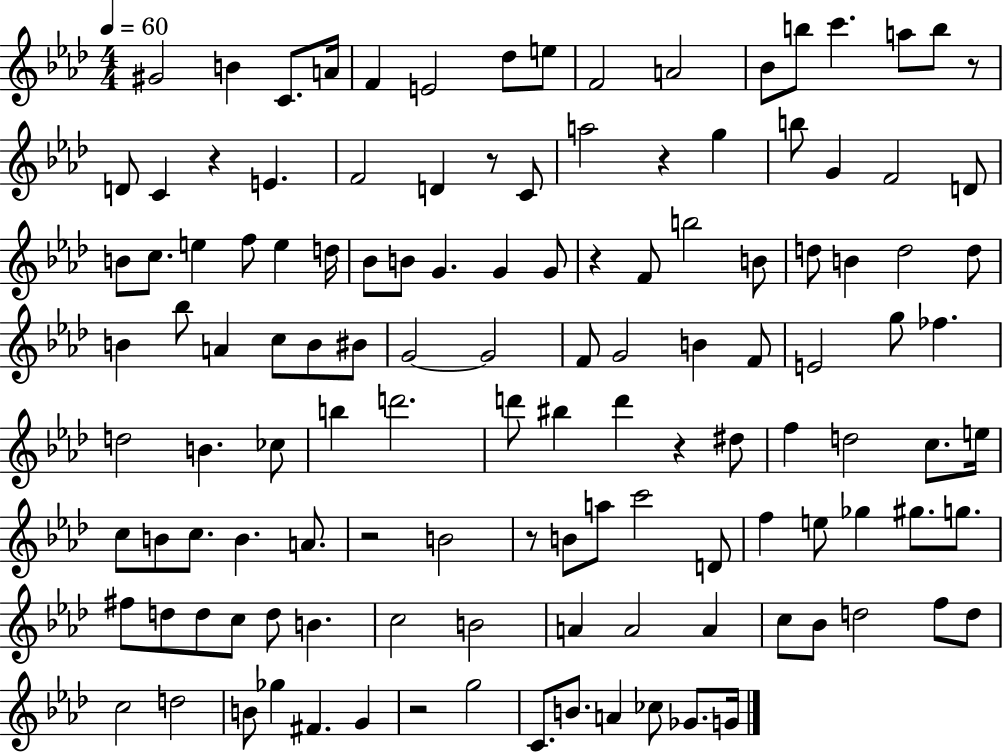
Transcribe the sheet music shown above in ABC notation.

X:1
T:
M:4/4
L:1/8
Q:1/4=60
K:Ab
^G4 =B2 C3/2 =A/2 | F2 =E4 d =e | F4 =A4 | B =b c'3 =a =b z |
=D C2 z2 =E3 | F4 =D2 z C | =a4 z2 g2 | =b G2 F4 =D |
=B c3/2 =e2 f =e2 =d/2 | B =B G3 G2 G | z2 F =b4 =B | =d =B2 =d4 =d |
=B2 _b =A2 c =B ^B | G4- G4 | F G4 =B2 F | =E4 g _f3 |
=d4 =B3 _c | =b2 =d'6 | =d' ^b2 =d'2 z2 ^d | f2 =d4 c3/2 =e/2 |
c =B c3/2 =B3 =A3/2 | z4 =B4 | z =B =a c'4 =D | f2 =e _g2 ^g3/2 =g3/2 |
^f =d =d c =d =B3 | c4 =B4 | =A2 =A4 =A2 | c B =d4 f =d |
c4 =d4 | =B _g2 ^F3 =G2 | z4 g4 | C3/2 =B3/2 =A2 _c _G3/2 =G/2 |]